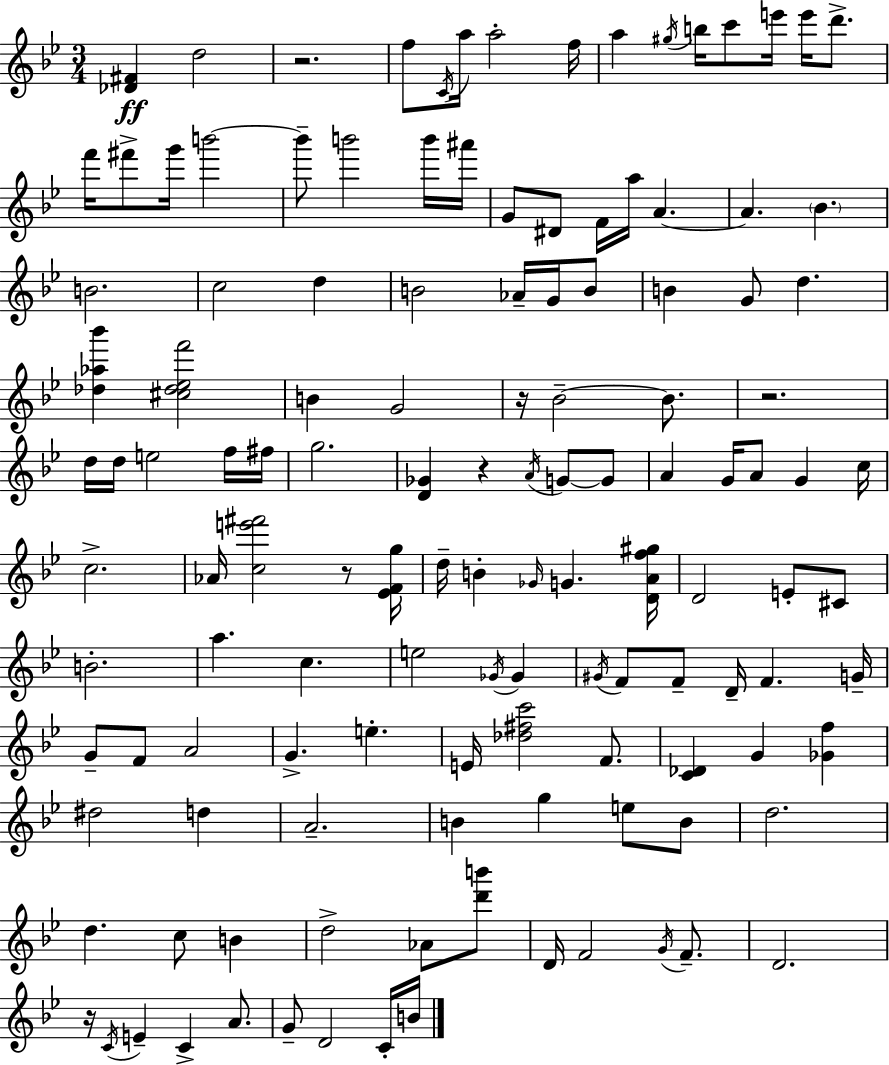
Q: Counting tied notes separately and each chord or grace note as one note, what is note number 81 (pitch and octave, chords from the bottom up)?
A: F4